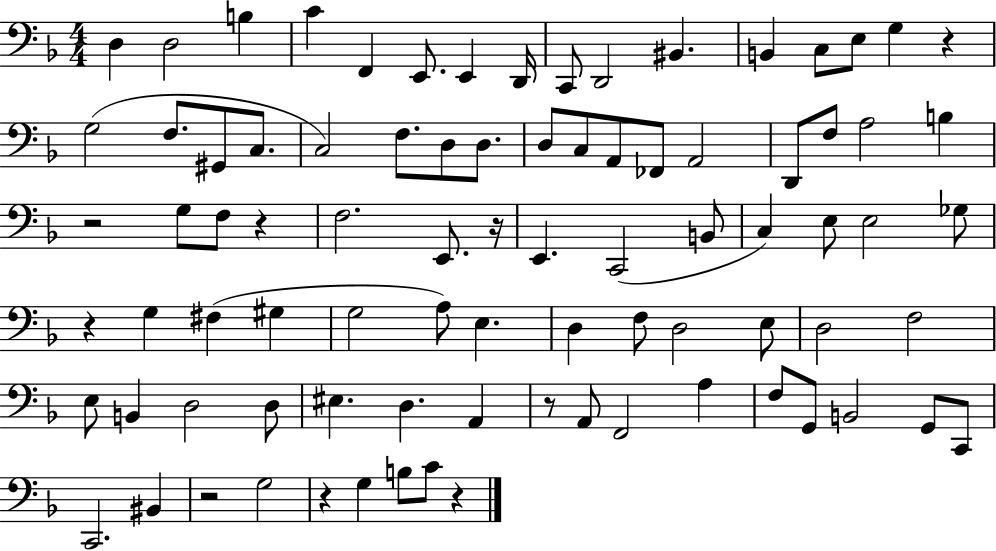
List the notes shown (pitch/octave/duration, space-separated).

D3/q D3/h B3/q C4/q F2/q E2/e. E2/q D2/s C2/e D2/h B#2/q. B2/q C3/e E3/e G3/q R/q G3/h F3/e. G#2/e C3/e. C3/h F3/e. D3/e D3/e. D3/e C3/e A2/e Fb2/e A2/h D2/e F3/e A3/h B3/q R/h G3/e F3/e R/q F3/h. E2/e. R/s E2/q. C2/h B2/e C3/q E3/e E3/h Gb3/e R/q G3/q F#3/q G#3/q G3/h A3/e E3/q. D3/q F3/e D3/h E3/e D3/h F3/h E3/e B2/q D3/h D3/e E#3/q. D3/q. A2/q R/e A2/e F2/h A3/q F3/e G2/e B2/h G2/e C2/e C2/h. B#2/q R/h G3/h R/q G3/q B3/e C4/e R/q